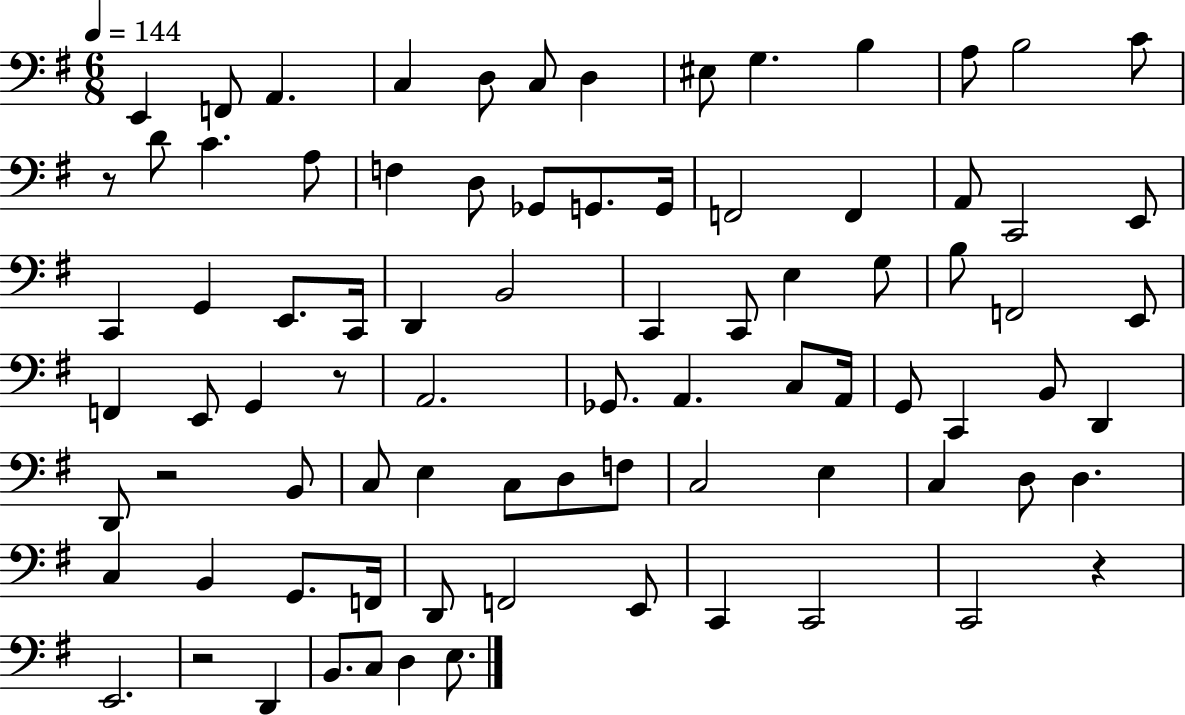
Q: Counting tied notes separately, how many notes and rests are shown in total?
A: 84